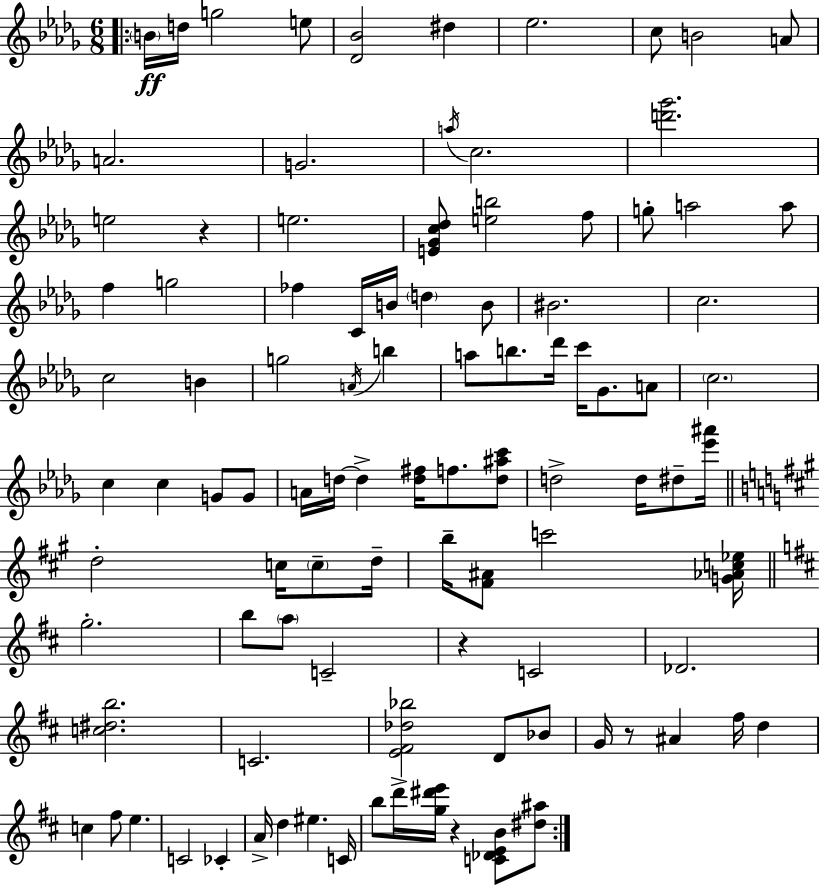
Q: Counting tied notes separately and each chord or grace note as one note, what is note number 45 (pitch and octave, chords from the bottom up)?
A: C5